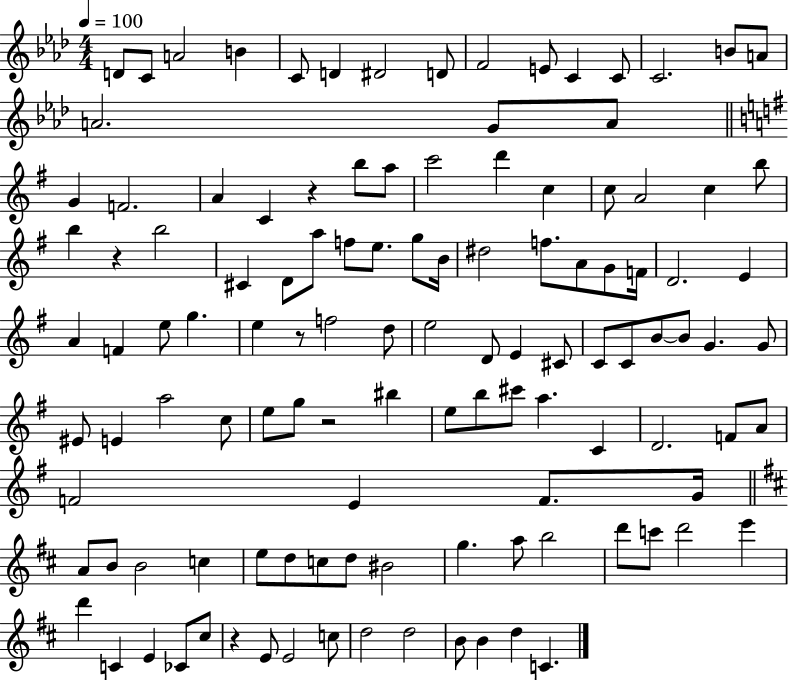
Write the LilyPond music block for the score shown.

{
  \clef treble
  \numericTimeSignature
  \time 4/4
  \key aes \major
  \tempo 4 = 100
  d'8 c'8 a'2 b'4 | c'8 d'4 dis'2 d'8 | f'2 e'8 c'4 c'8 | c'2. b'8 a'8 | \break a'2. g'8 a'8 | \bar "||" \break \key g \major g'4 f'2. | a'4 c'4 r4 b''8 a''8 | c'''2 d'''4 c''4 | c''8 a'2 c''4 b''8 | \break b''4 r4 b''2 | cis'4 d'8 a''8 f''8 e''8. g''8 b'16 | dis''2 f''8. a'8 g'8 f'16 | d'2. e'4 | \break a'4 f'4 e''8 g''4. | e''4 r8 f''2 d''8 | e''2 d'8 e'4 cis'8 | c'8 c'8 b'8~ b'8 g'4. g'8 | \break eis'8 e'4 a''2 c''8 | e''8 g''8 r2 bis''4 | e''8 b''8 cis'''8 a''4. c'4 | d'2. f'8 a'8 | \break f'2 e'4 f'8. g'16 | \bar "||" \break \key b \minor a'8 b'8 b'2 c''4 | e''8 d''8 c''8 d''8 bis'2 | g''4. a''8 b''2 | d'''8 c'''8 d'''2 e'''4 | \break d'''4 c'4 e'4 ces'8 cis''8 | r4 e'8 e'2 c''8 | d''2 d''2 | b'8 b'4 d''4 c'4. | \break \bar "|."
}